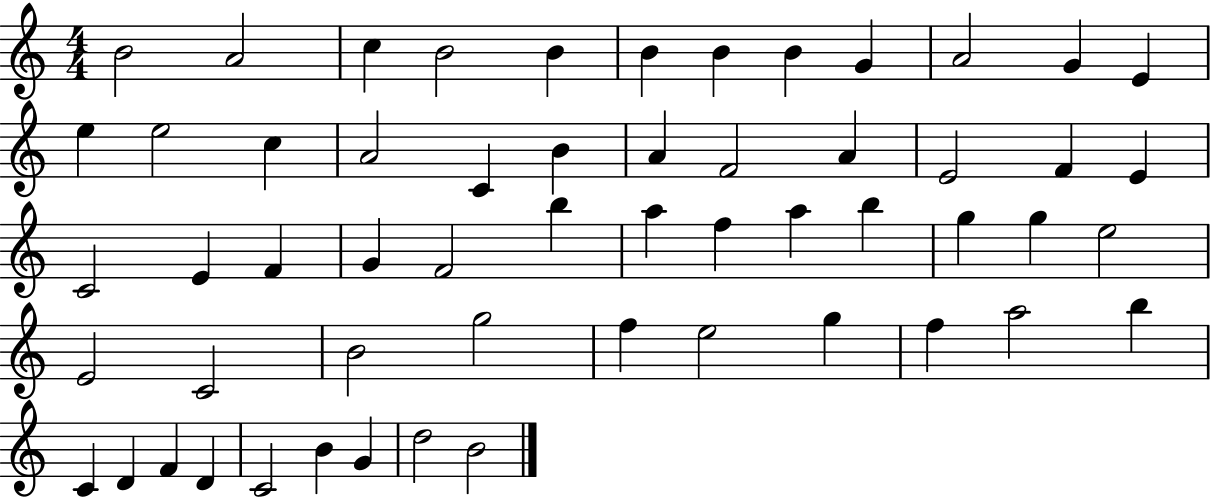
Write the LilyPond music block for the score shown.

{
  \clef treble
  \numericTimeSignature
  \time 4/4
  \key c \major
  b'2 a'2 | c''4 b'2 b'4 | b'4 b'4 b'4 g'4 | a'2 g'4 e'4 | \break e''4 e''2 c''4 | a'2 c'4 b'4 | a'4 f'2 a'4 | e'2 f'4 e'4 | \break c'2 e'4 f'4 | g'4 f'2 b''4 | a''4 f''4 a''4 b''4 | g''4 g''4 e''2 | \break e'2 c'2 | b'2 g''2 | f''4 e''2 g''4 | f''4 a''2 b''4 | \break c'4 d'4 f'4 d'4 | c'2 b'4 g'4 | d''2 b'2 | \bar "|."
}